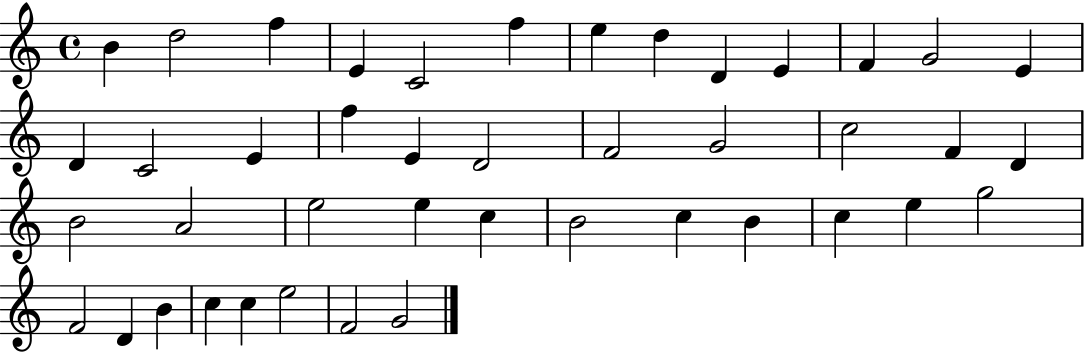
{
  \clef treble
  \time 4/4
  \defaultTimeSignature
  \key c \major
  b'4 d''2 f''4 | e'4 c'2 f''4 | e''4 d''4 d'4 e'4 | f'4 g'2 e'4 | \break d'4 c'2 e'4 | f''4 e'4 d'2 | f'2 g'2 | c''2 f'4 d'4 | \break b'2 a'2 | e''2 e''4 c''4 | b'2 c''4 b'4 | c''4 e''4 g''2 | \break f'2 d'4 b'4 | c''4 c''4 e''2 | f'2 g'2 | \bar "|."
}